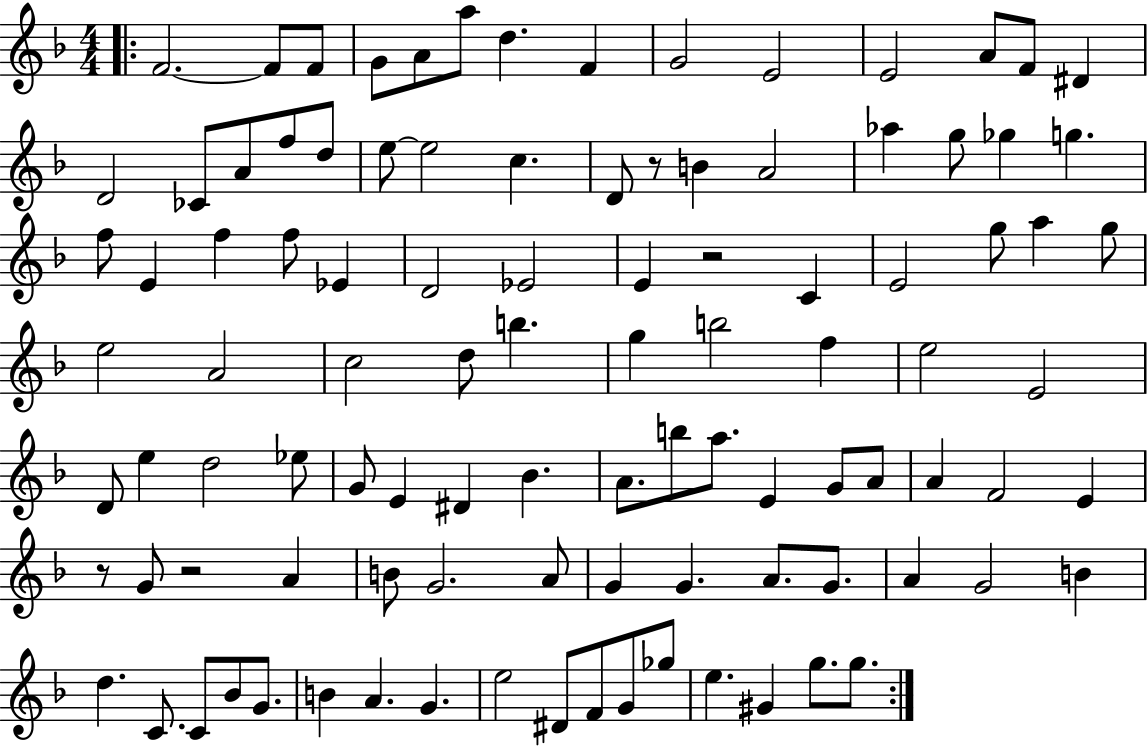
{
  \clef treble
  \numericTimeSignature
  \time 4/4
  \key f \major
  \repeat volta 2 { \bar ".|:" f'2.~ f'8 f'8 | g'8 a'8 a''8 d''4. f'4 | g'2 e'2 | e'2 a'8 f'8 dis'4 | \break d'2 ces'8 a'8 f''8 d''8 | e''8~ e''2 c''4. | d'8 r8 b'4 a'2 | aes''4 g''8 ges''4 g''4. | \break f''8 e'4 f''4 f''8 ees'4 | d'2 ees'2 | e'4 r2 c'4 | e'2 g''8 a''4 g''8 | \break e''2 a'2 | c''2 d''8 b''4. | g''4 b''2 f''4 | e''2 e'2 | \break d'8 e''4 d''2 ees''8 | g'8 e'4 dis'4 bes'4. | a'8. b''8 a''8. e'4 g'8 a'8 | a'4 f'2 e'4 | \break r8 g'8 r2 a'4 | b'8 g'2. a'8 | g'4 g'4. a'8. g'8. | a'4 g'2 b'4 | \break d''4. c'8. c'8 bes'8 g'8. | b'4 a'4. g'4. | e''2 dis'8 f'8 g'8 ges''8 | e''4. gis'4 g''8. g''8. | \break }
}